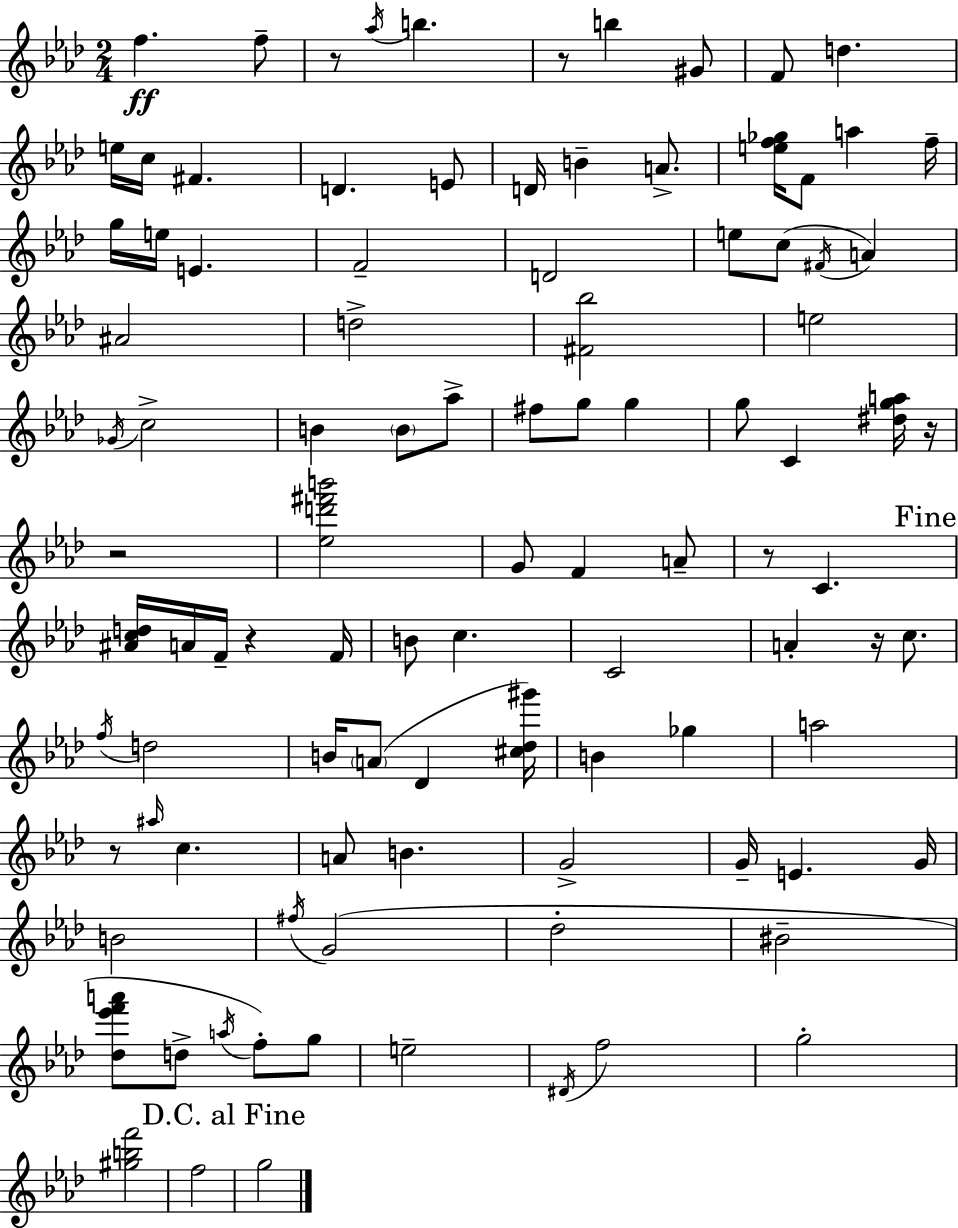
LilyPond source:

{
  \clef treble
  \numericTimeSignature
  \time 2/4
  \key f \minor
  f''4.\ff f''8-- | r8 \acciaccatura { aes''16 } b''4. | r8 b''4 gis'8 | f'8 d''4. | \break e''16 c''16 fis'4. | d'4. e'8 | d'16 b'4-- a'8.-> | <e'' f'' ges''>16 f'8 a''4 f''16-- | \break g''16 e''16 e'4. | f'2-- | d'2 | e''8 c''8( \acciaccatura { fis'16 } a'4) | \break ais'2 | d''2-> | <fis' bes''>2 | e''2 | \break \acciaccatura { ges'16 } c''2-> | b'4 \parenthesize b'8 aes''8-> | fis''8 g''8 g''4 | g''8 c'4 <dis'' g'' a''>16 r16 | \break r2 | <ees'' d''' fis''' b'''>2 | g'8 f'4 a'8-- | r8 c'4. | \break \once \override Score.RehearsalMark.break-visibility = #begin-of-line-invisible \once \override Score.RehearsalMark.self-alignment-X = #RIGHT \mark "Fine" <ais' c'' d''>16 a'16 f'16-- r4 f'16 | b'8 c''4. | c'2 | a'4-. r16 c''8. | \break \acciaccatura { f''16 } d''2 | b'16 \parenthesize a'8( des'4 <cis'' des'' gis'''>16) | b'4 ges''4 | a''2 | \break r8 \grace { ais''16 } c''4. | a'8 b'4. | g'2-> | g'16-- e'4. g'16 | \break b'2 | \acciaccatura { fis''16 } g'2( | des''2-. | bis'2-- | \break <des'' ees''' f''' a'''>8 d''8-> \acciaccatura { a''16 }) f''8-. g''8 | e''2-- | \acciaccatura { dis'16 } f''2 | g''2-. | \break <gis'' b'' f'''>2 | f''2 | g''2 | \once \override Score.RehearsalMark.break-visibility = #begin-of-line-invisible \once \override Score.RehearsalMark.self-alignment-X = #RIGHT \mark "D.C. al Fine" \bar "|."
}